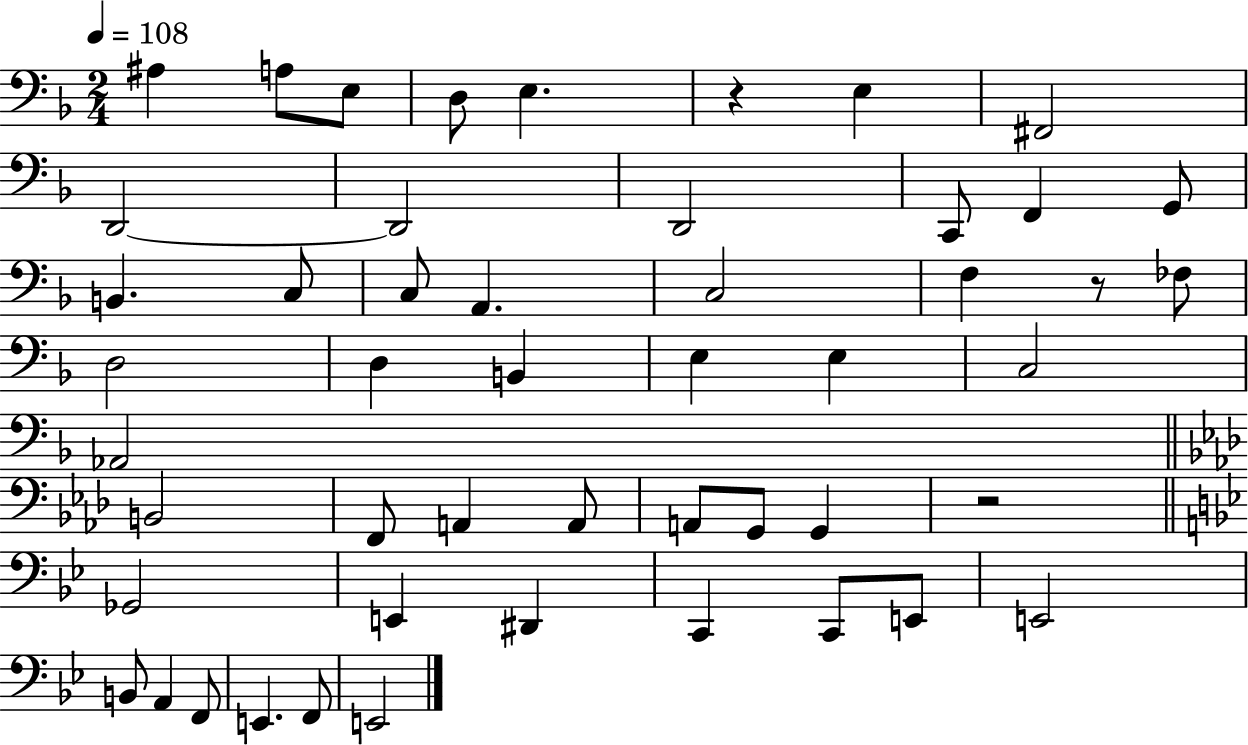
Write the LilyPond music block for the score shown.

{
  \clef bass
  \numericTimeSignature
  \time 2/4
  \key f \major
  \tempo 4 = 108
  ais4 a8 e8 | d8 e4. | r4 e4 | fis,2 | \break d,2~ | d,2 | d,2 | c,8 f,4 g,8 | \break b,4. c8 | c8 a,4. | c2 | f4 r8 fes8 | \break d2 | d4 b,4 | e4 e4 | c2 | \break aes,2 | \bar "||" \break \key f \minor b,2 | f,8 a,4 a,8 | a,8 g,8 g,4 | r2 | \break \bar "||" \break \key bes \major ges,2 | e,4 dis,4 | c,4 c,8 e,8 | e,2 | \break b,8 a,4 f,8 | e,4. f,8 | e,2 | \bar "|."
}